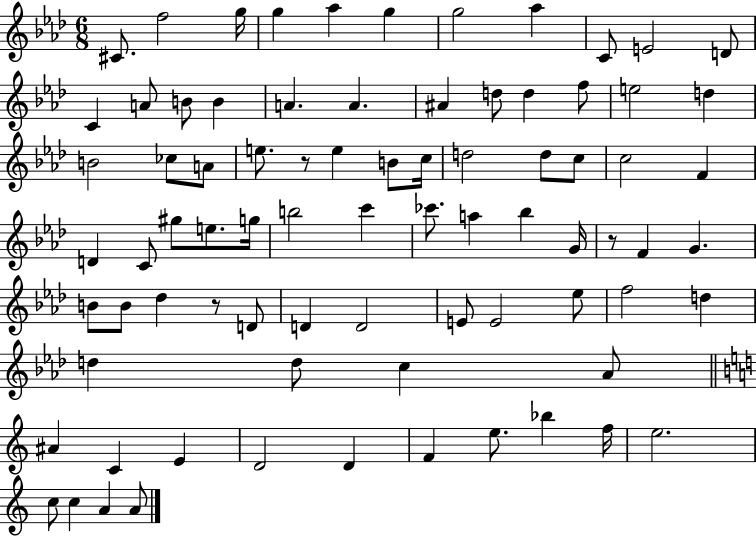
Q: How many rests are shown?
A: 3